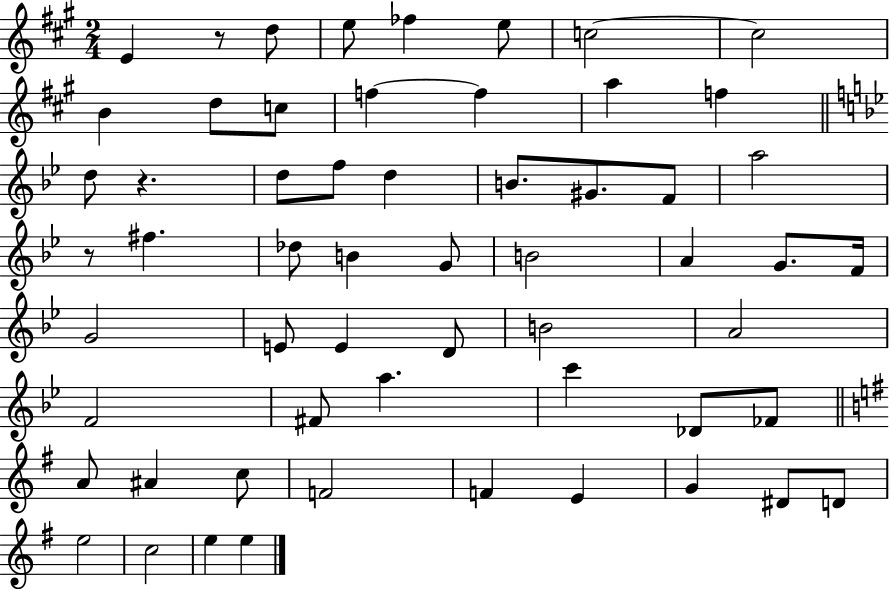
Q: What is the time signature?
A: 2/4